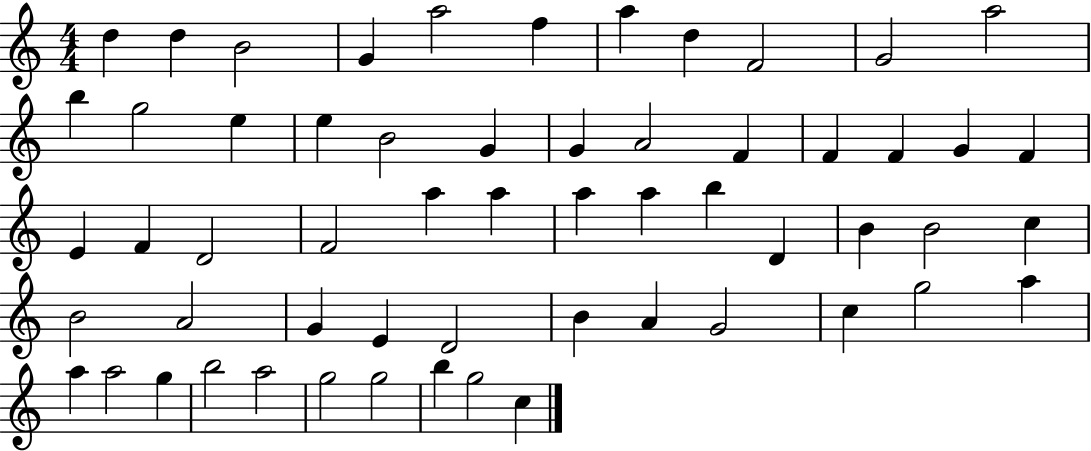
X:1
T:
M:4/4
L:1/8
K:C
d2 d2 B4 | G2 a4 f2 | a2 d2 F4 | G4 a4 |
b2 g4 e2 | e2 B4 G2 | G2 A4 F2 | F2 F2 G2 F2 |
E2 F2 D4 | F4 a2 a2 | a2 a2 b2 D2 | B2 B4 c2 |
B4 A4 | G2 E2 D4 | B2 A2 G4 | c2 g4 a2 |
a2 a4 g2 | b4 a4 | g4 g4 | b2 g4 c2 |]